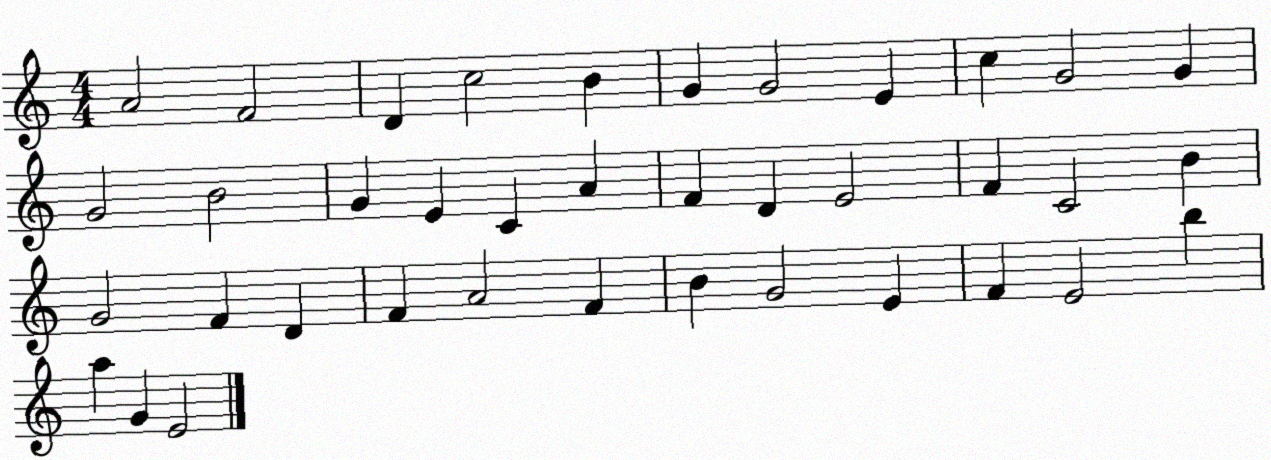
X:1
T:
M:4/4
L:1/8
K:C
A4 F4 | D2 c4 B2 | G2 G4 E2 | c2 G4 G2 |
G4 B4 | G2 E2 C2 A2 | F2 D2 E4 | F2 C4 B2 |
G4 F2 D2 | F2 A4 F2 | B2 G4 E2 | F2 E4 b2 |
a2 G2 E4 |]